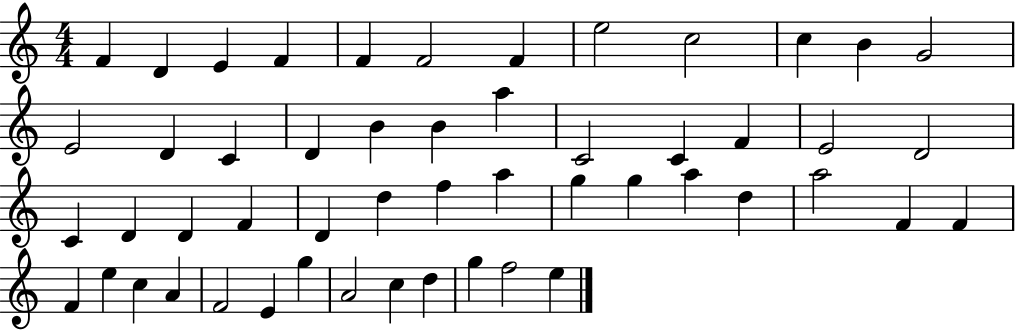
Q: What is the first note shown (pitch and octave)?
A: F4